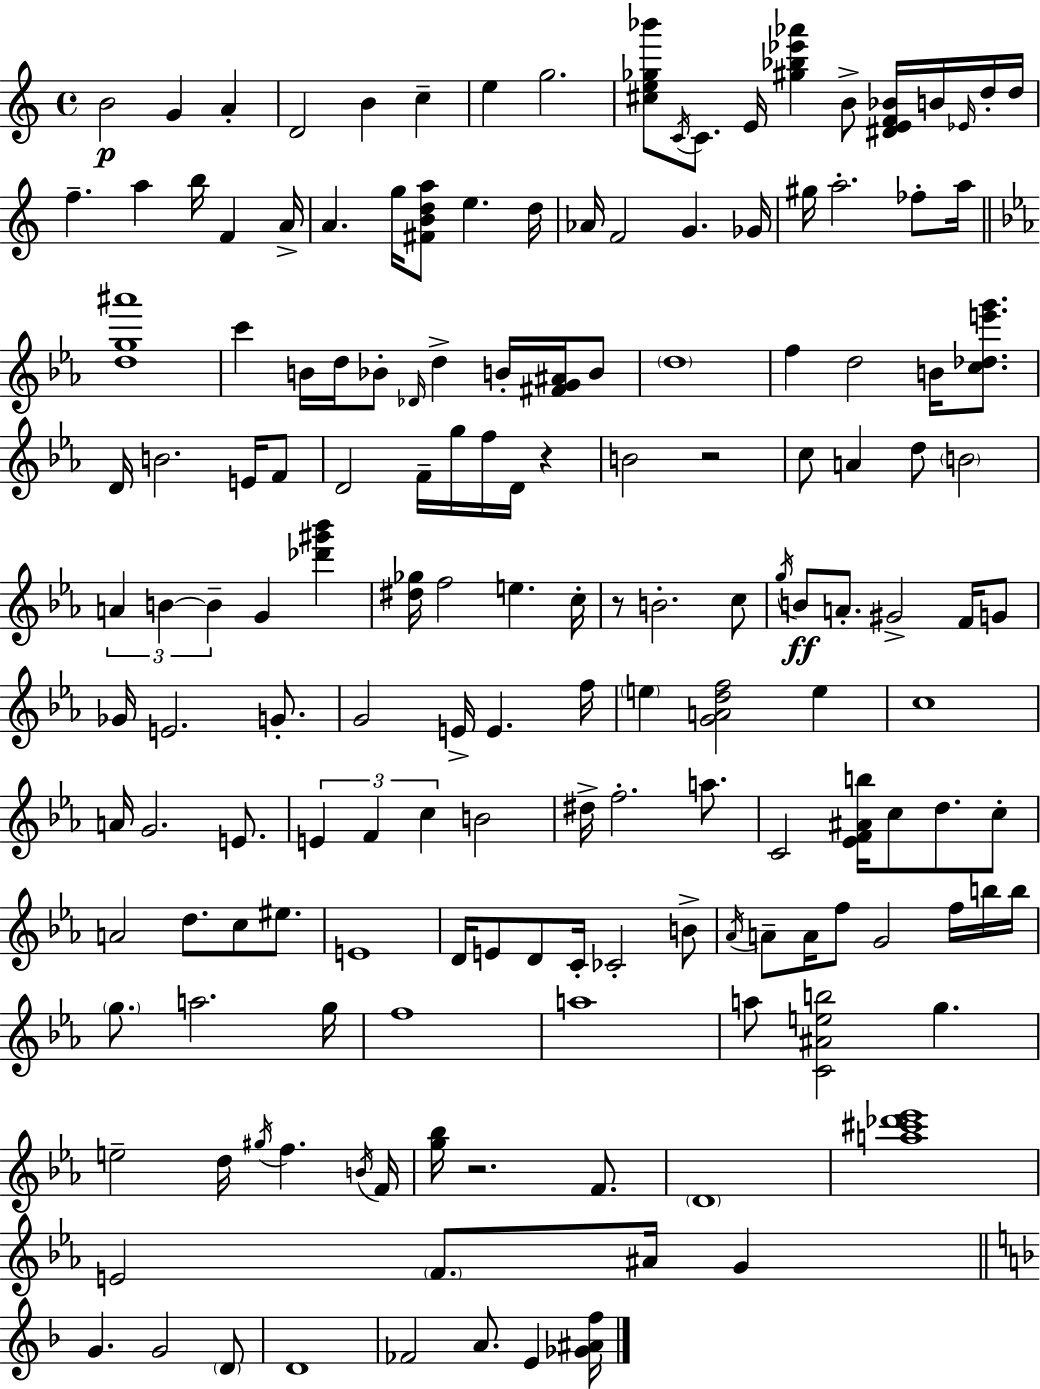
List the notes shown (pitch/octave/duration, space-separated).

B4/h G4/q A4/q D4/h B4/q C5/q E5/q G5/h. [C#5,E5,Gb5,Bb6]/e {C4/s} C4/e. E4/s [G#5,Bb5,Eb6,Ab6]/q B4/e [D#4,E4,F4,Bb4]/s B4/s {Eb4/s} D5/s D5/s F5/q. A5/q B5/s F4/q A4/s A4/q. G5/s [F#4,B4,D5,A5]/e E5/q. D5/s Ab4/s F4/h G4/q. Gb4/s G#5/s A5/h. Fb5/e A5/s [D5,G5,A#6]/w C6/q B4/s D5/s Bb4/e {Db4/s} D5/q B4/s [F#4,G4,A#4]/s B4/e D5/w F5/q D5/h B4/s [C5,Db5,E6,G6]/e. D4/s B4/h. E4/s F4/e D4/h F4/s G5/s F5/s D4/s R/q B4/h R/h C5/e A4/q D5/e B4/h 3(A4/q B4/q B4/q) G4/q [Db6,G#6,Bb6]/q [D#5,Gb5]/s F5/h E5/q. C5/s R/e B4/h. C5/e {G5/s} B4/e A4/e. G#4/h F4/s G4/e Gb4/s E4/h. G4/e. G4/h E4/s E4/q. F5/s E5/q [G4,A4,D5,F5]/h E5/q C5/w A4/s G4/h. E4/e. 3(E4/q F4/q C5/q) B4/h D#5/s F5/h. A5/e. C4/h [Eb4,F4,A#4,B5]/s C5/e D5/e. C5/e A4/h D5/e. C5/e E#5/e. E4/w D4/s E4/e D4/e C4/s Cb4/h B4/e {Ab4/s} A4/e A4/s F5/e G4/h F5/s B5/s B5/s G5/e. A5/h. G5/s F5/w A5/w A5/e [C4,A#4,E5,B5]/h G5/q. E5/h D5/s {G#5/s} F5/q. {B4/s} F4/s [G5,Bb5]/s R/h. F4/e. D4/w [A5,C#6,Db6,Eb6]/w E4/h F4/e. A#4/s G4/q G4/q. G4/h D4/e D4/w Fb4/h A4/e. E4/q [Gb4,A#4,F5]/s